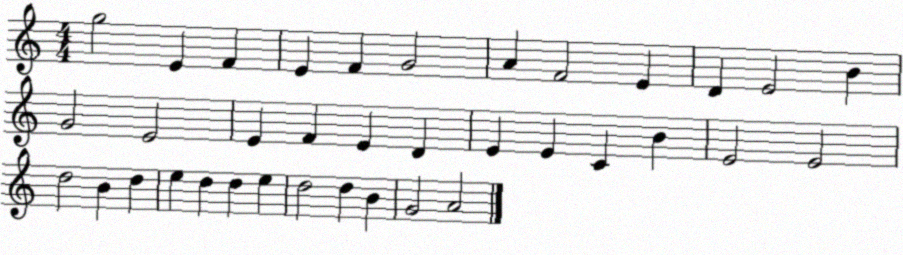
X:1
T:
M:4/4
L:1/8
K:C
g4 E2 F2 | E2 F2 G4 | A2 F4 E2 | D2 E4 B2 |
G4 E4 | E2 F2 E2 D2 | E2 E2 C2 B2 | E4 E4 |
d4 B2 d2 | e2 d2 d2 e2 | d4 d2 B2 | G4 A4 |]